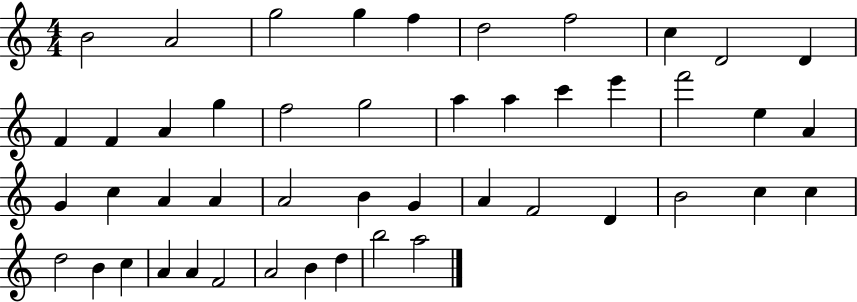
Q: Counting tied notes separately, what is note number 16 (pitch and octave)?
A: G5